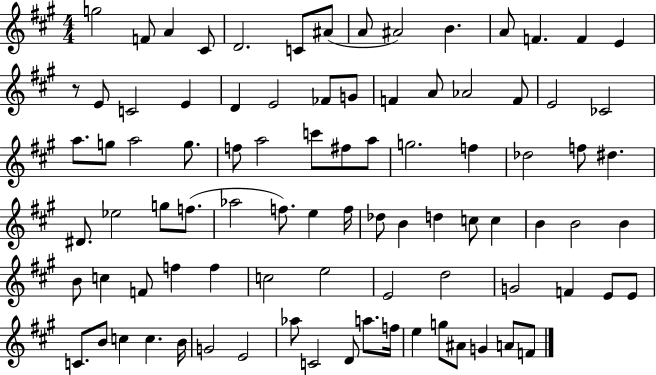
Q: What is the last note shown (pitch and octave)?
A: F4